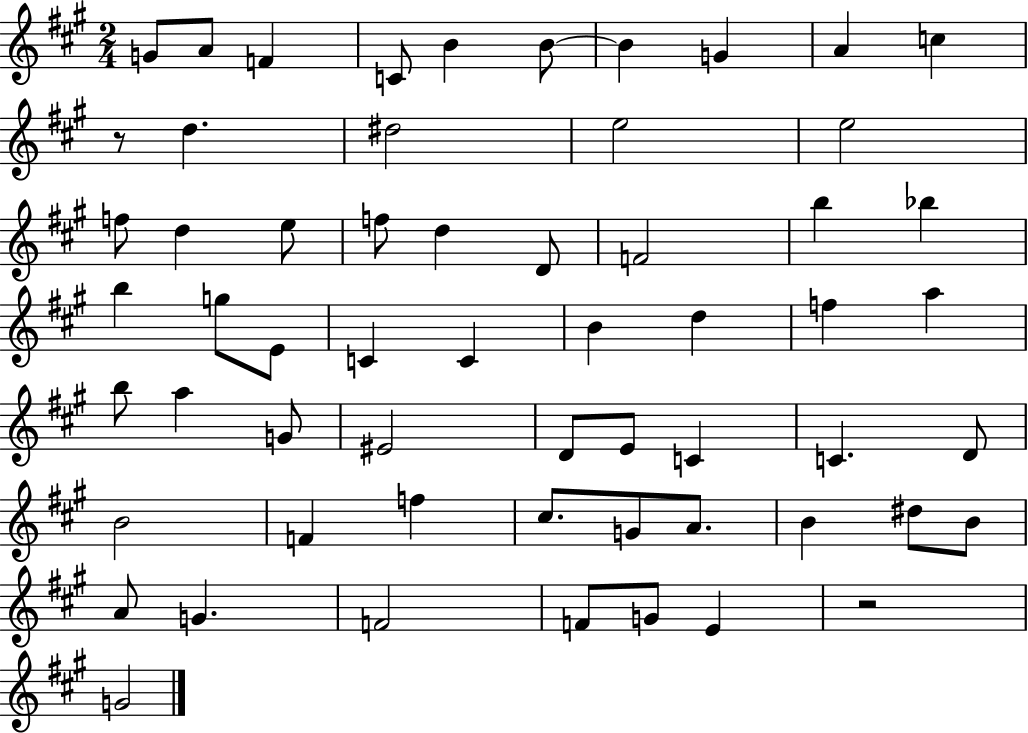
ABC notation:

X:1
T:
M:2/4
L:1/8
K:A
=G A =F2 | =C B2 B- | B2 =G2 | A2 =c2 |
z d3 | ^d4 | e4 | e4 |
=f d2 e | =f d2 D | =F4 | b2 _b2 |
b2 =g E | =C2 =C2 | B2 d2 | =f2 a2 |
b a2 =G | ^E4 | D E =C2 | =C3 D |
B4 | =F2 =f2 | c3/2 =G A3/2 | B2 ^d B |
A =G3 | =F4 | =F =G E2 | z4 |
=G4 |]